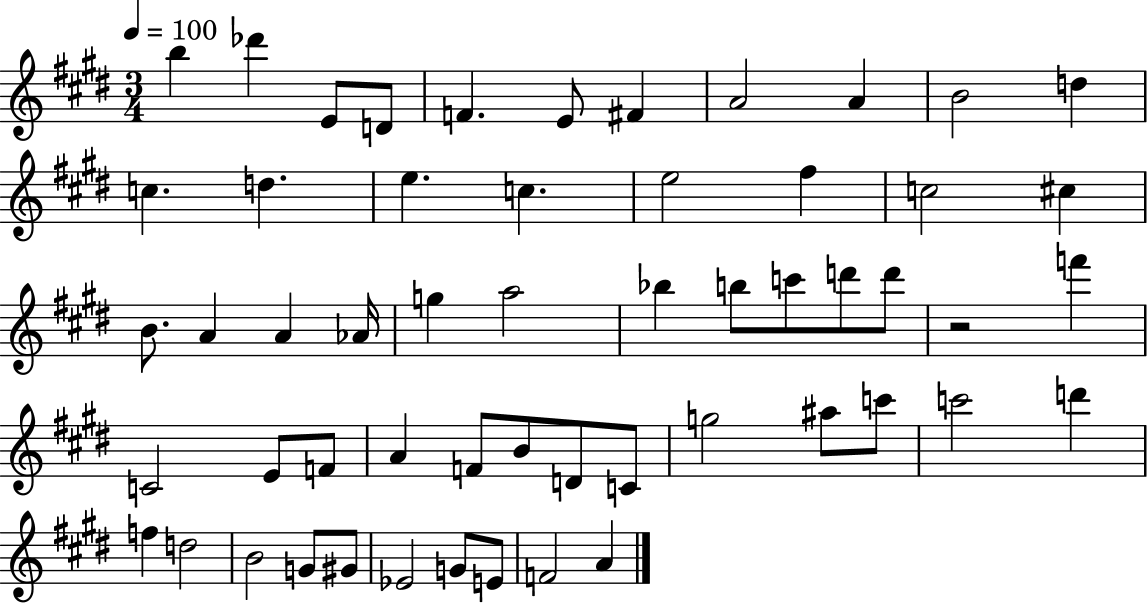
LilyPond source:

{
  \clef treble
  \numericTimeSignature
  \time 3/4
  \key e \major
  \tempo 4 = 100
  b''4 des'''4 e'8 d'8 | f'4. e'8 fis'4 | a'2 a'4 | b'2 d''4 | \break c''4. d''4. | e''4. c''4. | e''2 fis''4 | c''2 cis''4 | \break b'8. a'4 a'4 aes'16 | g''4 a''2 | bes''4 b''8 c'''8 d'''8 d'''8 | r2 f'''4 | \break c'2 e'8 f'8 | a'4 f'8 b'8 d'8 c'8 | g''2 ais''8 c'''8 | c'''2 d'''4 | \break f''4 d''2 | b'2 g'8 gis'8 | ees'2 g'8 e'8 | f'2 a'4 | \break \bar "|."
}